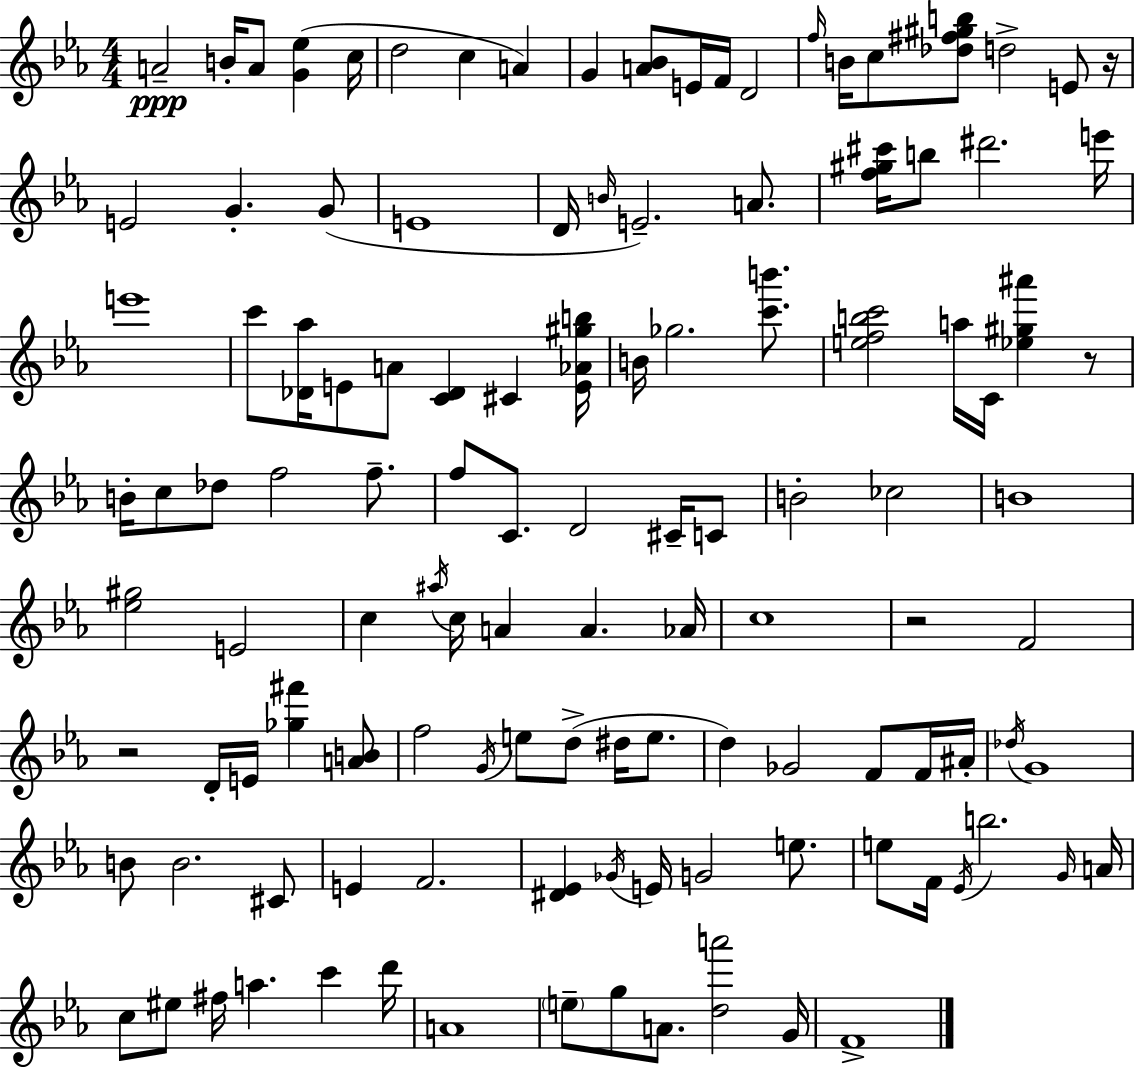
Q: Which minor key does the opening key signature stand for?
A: C minor